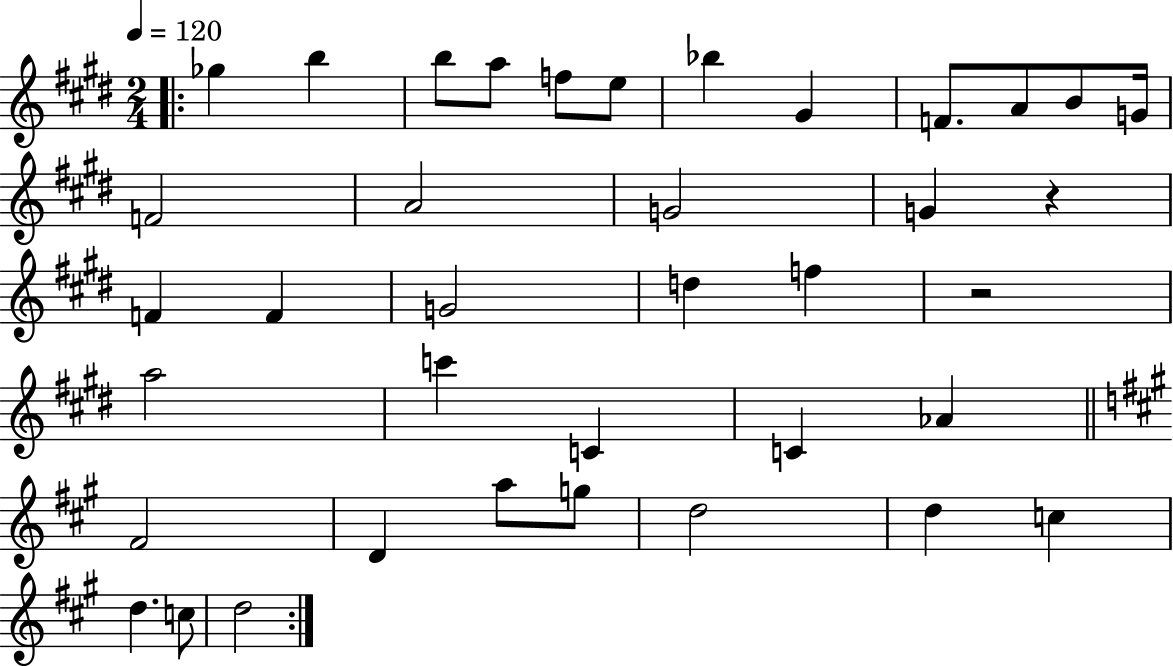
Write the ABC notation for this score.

X:1
T:
M:2/4
L:1/8
Q:1/4=120
K:E
|: _g2 b2 | b a =f e | _b2 G2 | =F3/2 A B =G/2 |
=F4 | A4 | =G4 | =G2 z2 |
=F2 =F2 | =G4 | =d2 =f2 | z4 |
a4 | =c'2 =C2 | =C2 _A2 ||
K:A
F4 | D2 a =g | d4 | d2 =c2 |
d3 =c | d4 :|